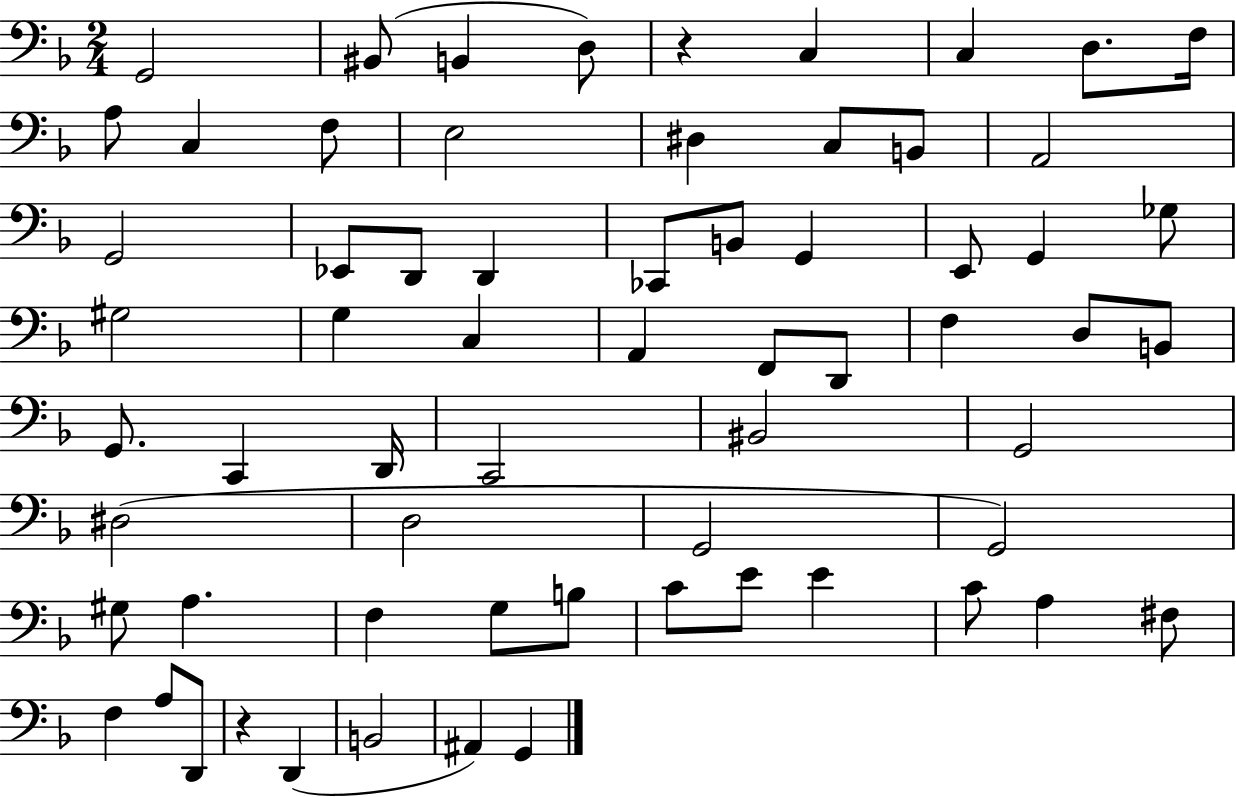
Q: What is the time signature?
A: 2/4